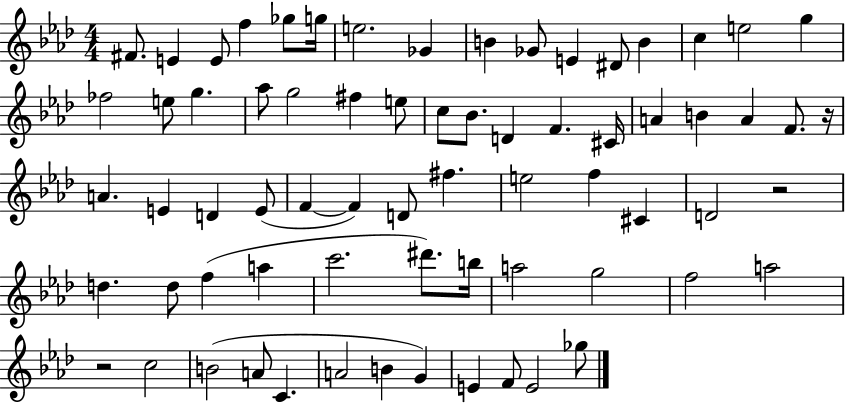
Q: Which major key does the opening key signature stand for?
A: Ab major